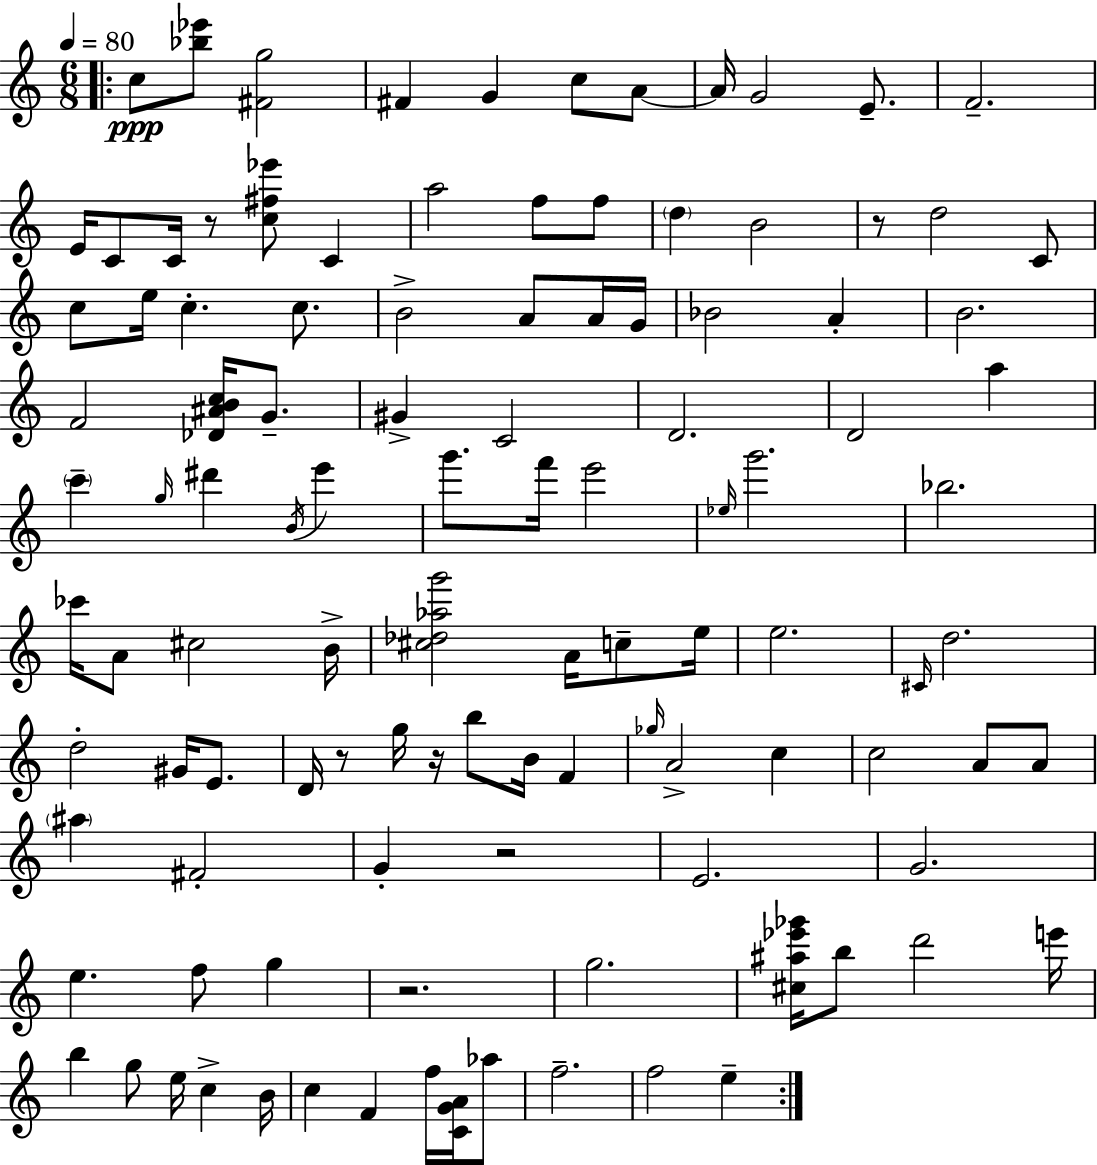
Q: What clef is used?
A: treble